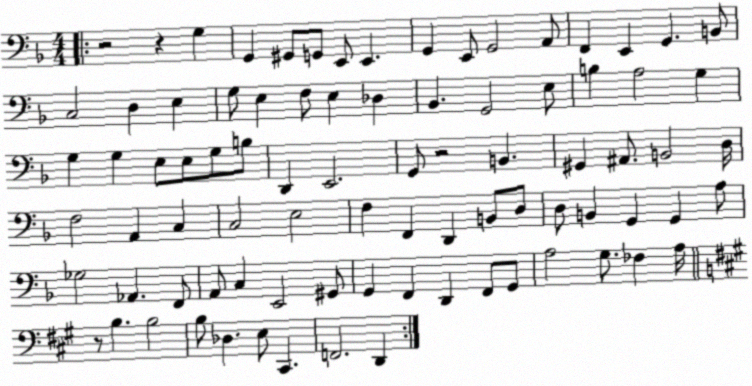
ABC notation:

X:1
T:
M:4/4
L:1/8
K:F clef=bass
|: z4 z2 G,2 | G,,2 ^G,, =G,, E,, E,,3 | G,,2 E,, G,,4 A,, | F,,2 E,,2 G,,3 =B,, |
C,4 D,2 E,2 | G, E,2 F, E,2 _D,2 | B,,3 G,,4 E, | =B,2 A,4 G,2 |
G,2 G,2 E, E, G, =B, | D,,2 E,,6 | G,, z4 =B,,3 | ^G,,2 ^A,,3/2 =B,,4 D,/2 |
F,4 A,,2 C,2 | C,4 E,4 | F,2 F,,2 D,,2 =B,, D, | D, =B,,2 G,,2 G,,2 A, |
_G,4 _A,,3 F,, | A,, C,2 E,,4 ^G,, | G,,2 F,,2 D,,2 F,, G,, | A,4 G,3/2 _F,2 A,/2 ||
K:A clef=bass
z B,3 B,4 | B, _D,3 E, C,,3 | =F,,6 D,,2 :|